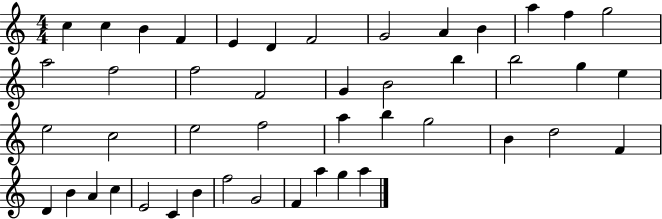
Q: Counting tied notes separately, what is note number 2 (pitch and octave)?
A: C5